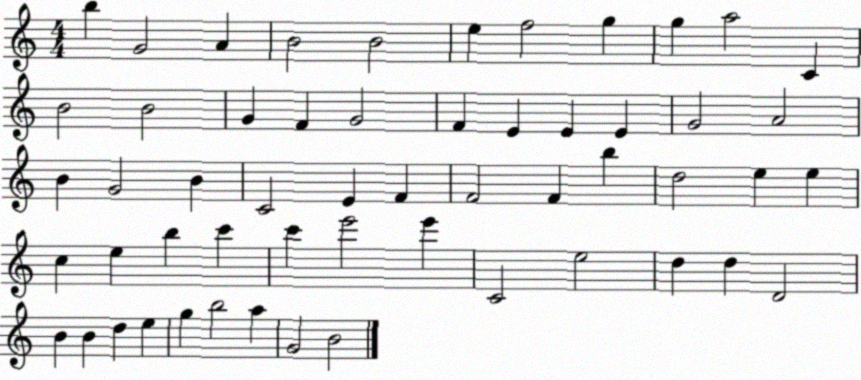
X:1
T:
M:4/4
L:1/8
K:C
b2 G4 A2 | B4 B4 | e2 f4 g2 | g2 a4 C2 |
B4 B4 | G2 F2 G4 | F2 E2 E2 E2 | G4 A4 |
B2 G4 B2 | C4 E2 F2 | F4 F2 b2 | d4 e2 e2 |
c2 e2 b2 c'2 | c'2 e'4 e'2 | C4 e4 | d2 d2 D4 |
B2 B2 d2 e2 | g2 b4 a2 | G4 B4 |]